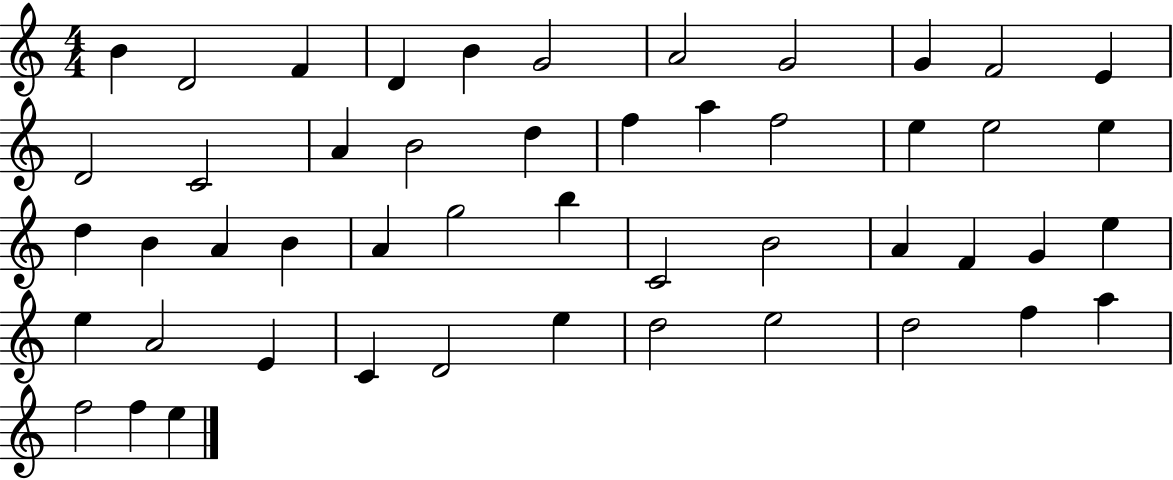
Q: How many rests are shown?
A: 0